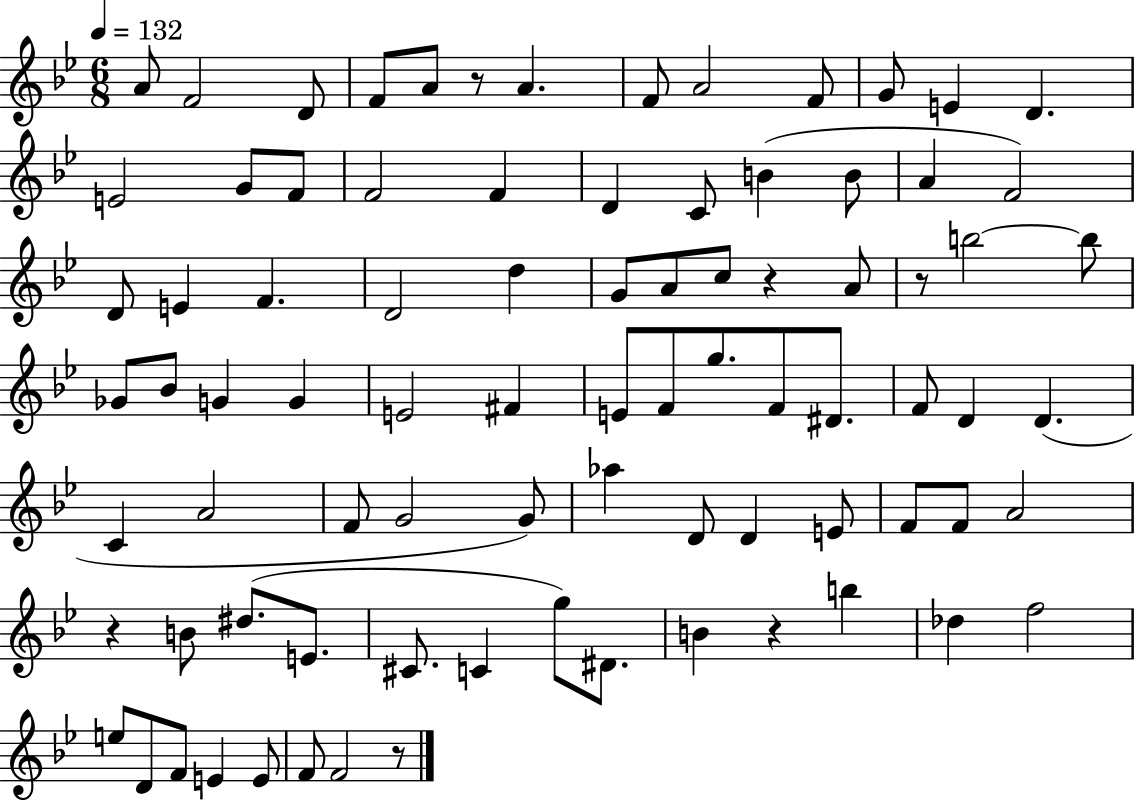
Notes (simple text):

A4/e F4/h D4/e F4/e A4/e R/e A4/q. F4/e A4/h F4/e G4/e E4/q D4/q. E4/h G4/e F4/e F4/h F4/q D4/q C4/e B4/q B4/e A4/q F4/h D4/e E4/q F4/q. D4/h D5/q G4/e A4/e C5/e R/q A4/e R/e B5/h B5/e Gb4/e Bb4/e G4/q G4/q E4/h F#4/q E4/e F4/e G5/e. F4/e D#4/e. F4/e D4/q D4/q. C4/q A4/h F4/e G4/h G4/e Ab5/q D4/e D4/q E4/e F4/e F4/e A4/h R/q B4/e D#5/e. E4/e. C#4/e. C4/q G5/e D#4/e. B4/q R/q B5/q Db5/q F5/h E5/e D4/e F4/e E4/q E4/e F4/e F4/h R/e